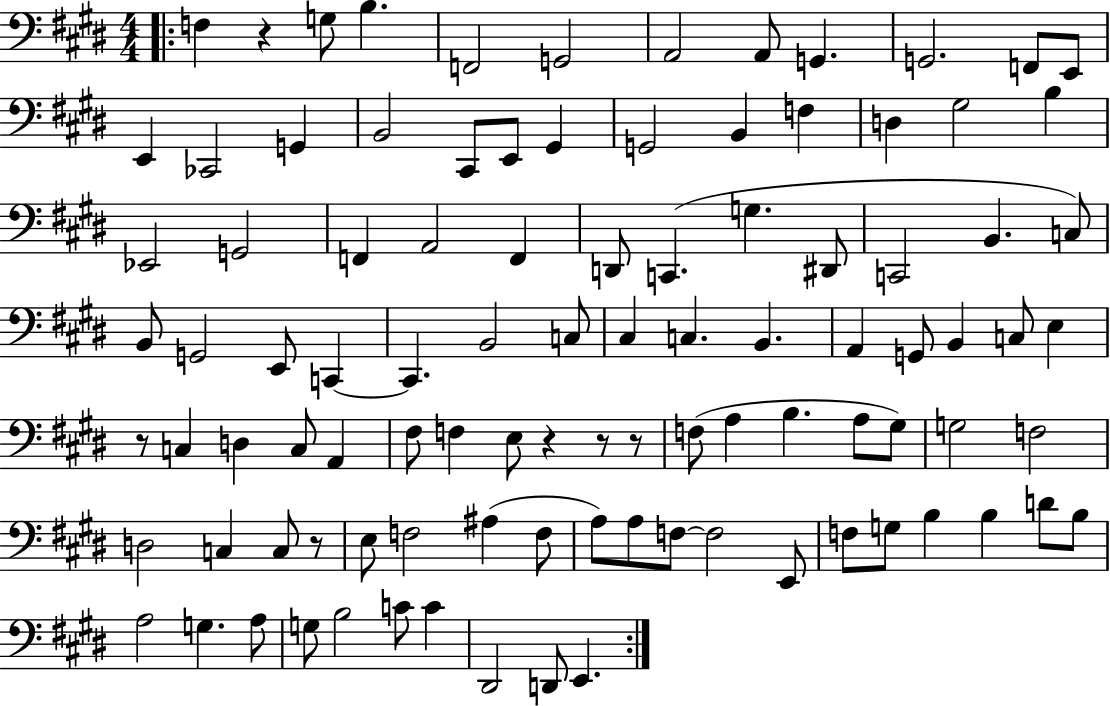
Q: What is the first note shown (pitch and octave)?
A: F3